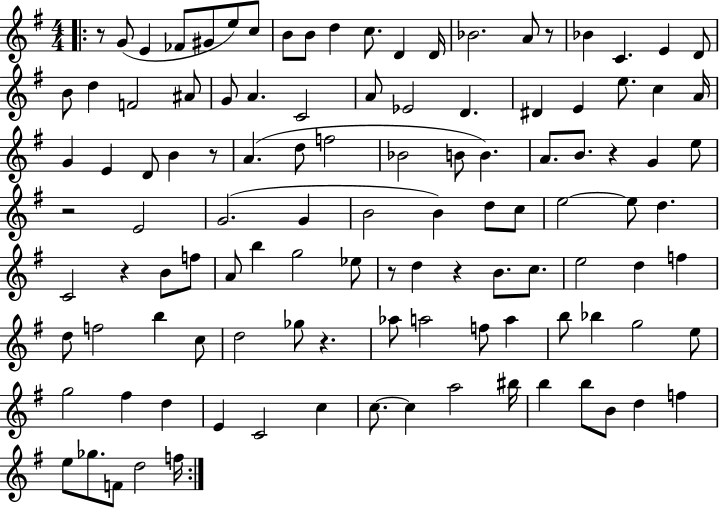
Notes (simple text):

R/e G4/e E4/q Fb4/e G#4/e E5/e C5/e B4/e B4/e D5/q C5/e. D4/q D4/s Bb4/h. A4/e R/e Bb4/q C4/q. E4/q D4/e B4/e D5/q F4/h A#4/e G4/e A4/q. C4/h A4/e Eb4/h D4/q. D#4/q E4/q E5/e. C5/q A4/s G4/q E4/q D4/e B4/q R/e A4/q. D5/e F5/h Bb4/h B4/e B4/q. A4/e. B4/e. R/q G4/q E5/e R/h E4/h G4/h. G4/q B4/h B4/q D5/e C5/e E5/h E5/e D5/q. C4/h R/q B4/e F5/e A4/e B5/q G5/h Eb5/e R/e D5/q R/q B4/e. C5/e. E5/h D5/q F5/q D5/e F5/h B5/q C5/e D5/h Gb5/e R/q. Ab5/e A5/h F5/e A5/q B5/e Bb5/q G5/h E5/e G5/h F#5/q D5/q E4/q C4/h C5/q C5/e. C5/q A5/h B#5/s B5/q B5/e B4/e D5/q F5/q E5/e Gb5/e. F4/e D5/h F5/s